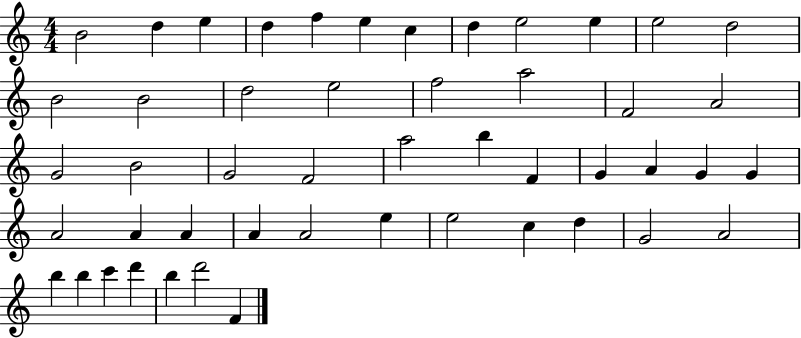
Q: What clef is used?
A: treble